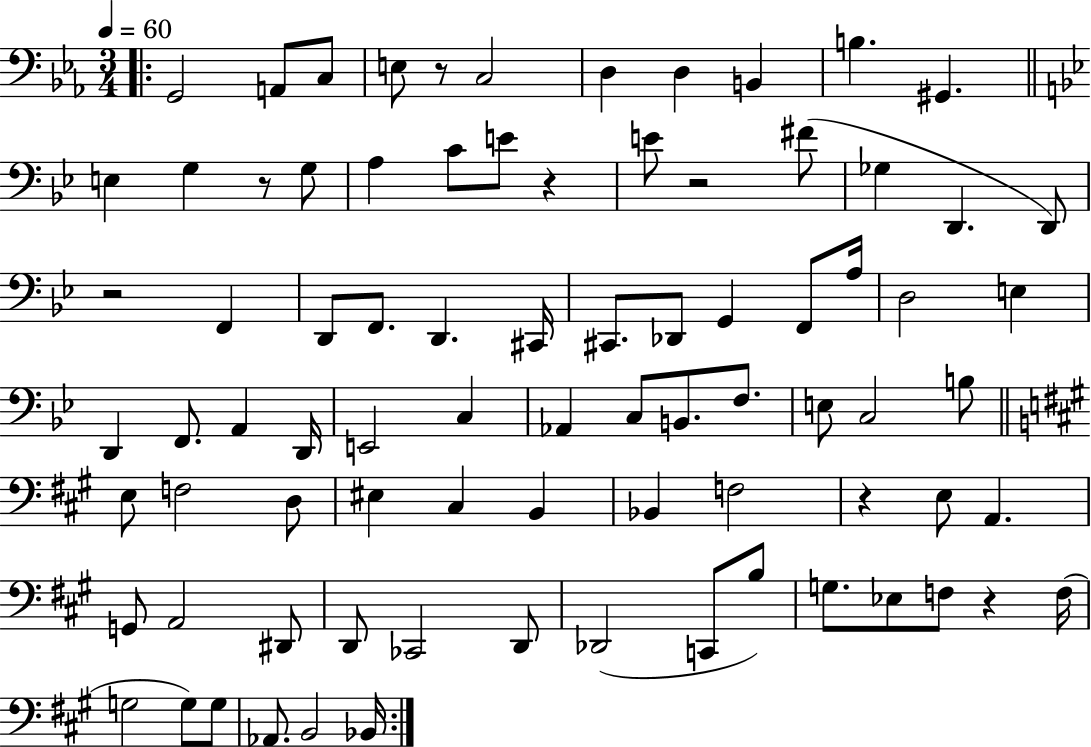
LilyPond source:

{
  \clef bass
  \numericTimeSignature
  \time 3/4
  \key ees \major
  \tempo 4 = 60
  \repeat volta 2 { \bar ".|:" g,2 a,8 c8 | e8 r8 c2 | d4 d4 b,4 | b4. gis,4. | \break \bar "||" \break \key bes \major e4 g4 r8 g8 | a4 c'8 e'8 r4 | e'8 r2 fis'8( | ges4 d,4. d,8) | \break r2 f,4 | d,8 f,8. d,4. cis,16 | cis,8. des,8 g,4 f,8 a16 | d2 e4 | \break d,4 f,8. a,4 d,16 | e,2 c4 | aes,4 c8 b,8. f8. | e8 c2 b8 | \break \bar "||" \break \key a \major e8 f2 d8 | eis4 cis4 b,4 | bes,4 f2 | r4 e8 a,4. | \break g,8 a,2 dis,8 | d,8 ces,2 d,8 | des,2( c,8 b8) | g8. ees8 f8 r4 f16( | \break g2 g8) g8 | aes,8. b,2 bes,16 | }
}